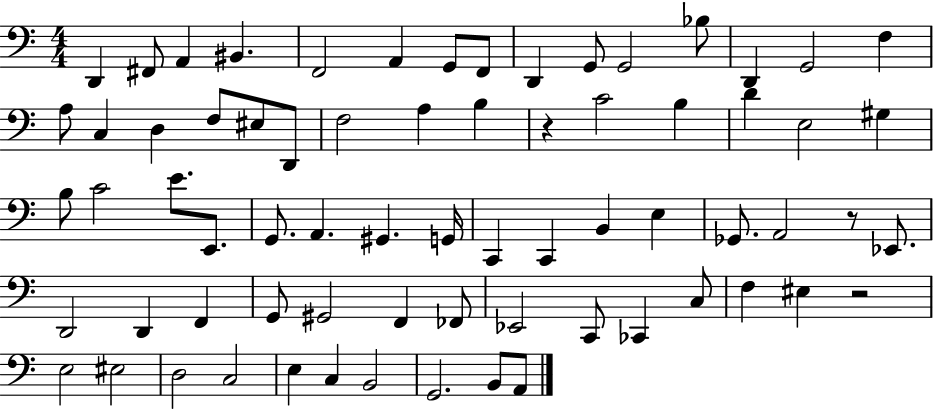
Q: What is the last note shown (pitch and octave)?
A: A2